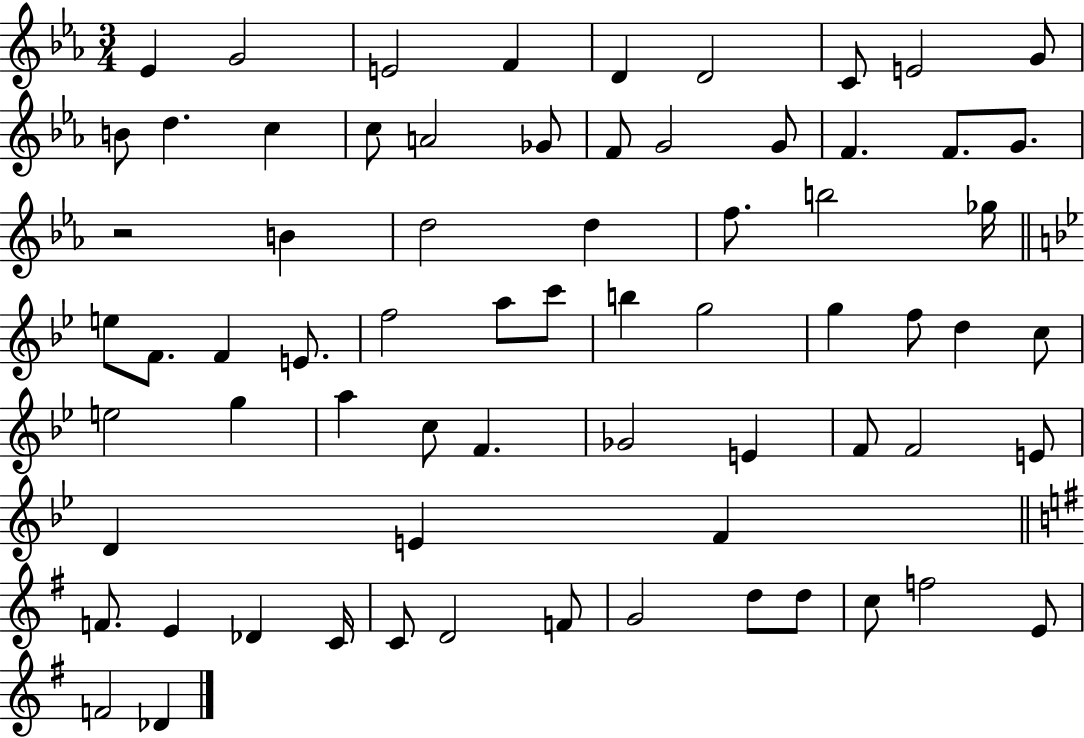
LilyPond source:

{
  \clef treble
  \numericTimeSignature
  \time 3/4
  \key ees \major
  ees'4 g'2 | e'2 f'4 | d'4 d'2 | c'8 e'2 g'8 | \break b'8 d''4. c''4 | c''8 a'2 ges'8 | f'8 g'2 g'8 | f'4. f'8. g'8. | \break r2 b'4 | d''2 d''4 | f''8. b''2 ges''16 | \bar "||" \break \key bes \major e''8 f'8. f'4 e'8. | f''2 a''8 c'''8 | b''4 g''2 | g''4 f''8 d''4 c''8 | \break e''2 g''4 | a''4 c''8 f'4. | ges'2 e'4 | f'8 f'2 e'8 | \break d'4 e'4 f'4 | \bar "||" \break \key g \major f'8. e'4 des'4 c'16 | c'8 d'2 f'8 | g'2 d''8 d''8 | c''8 f''2 e'8 | \break f'2 des'4 | \bar "|."
}